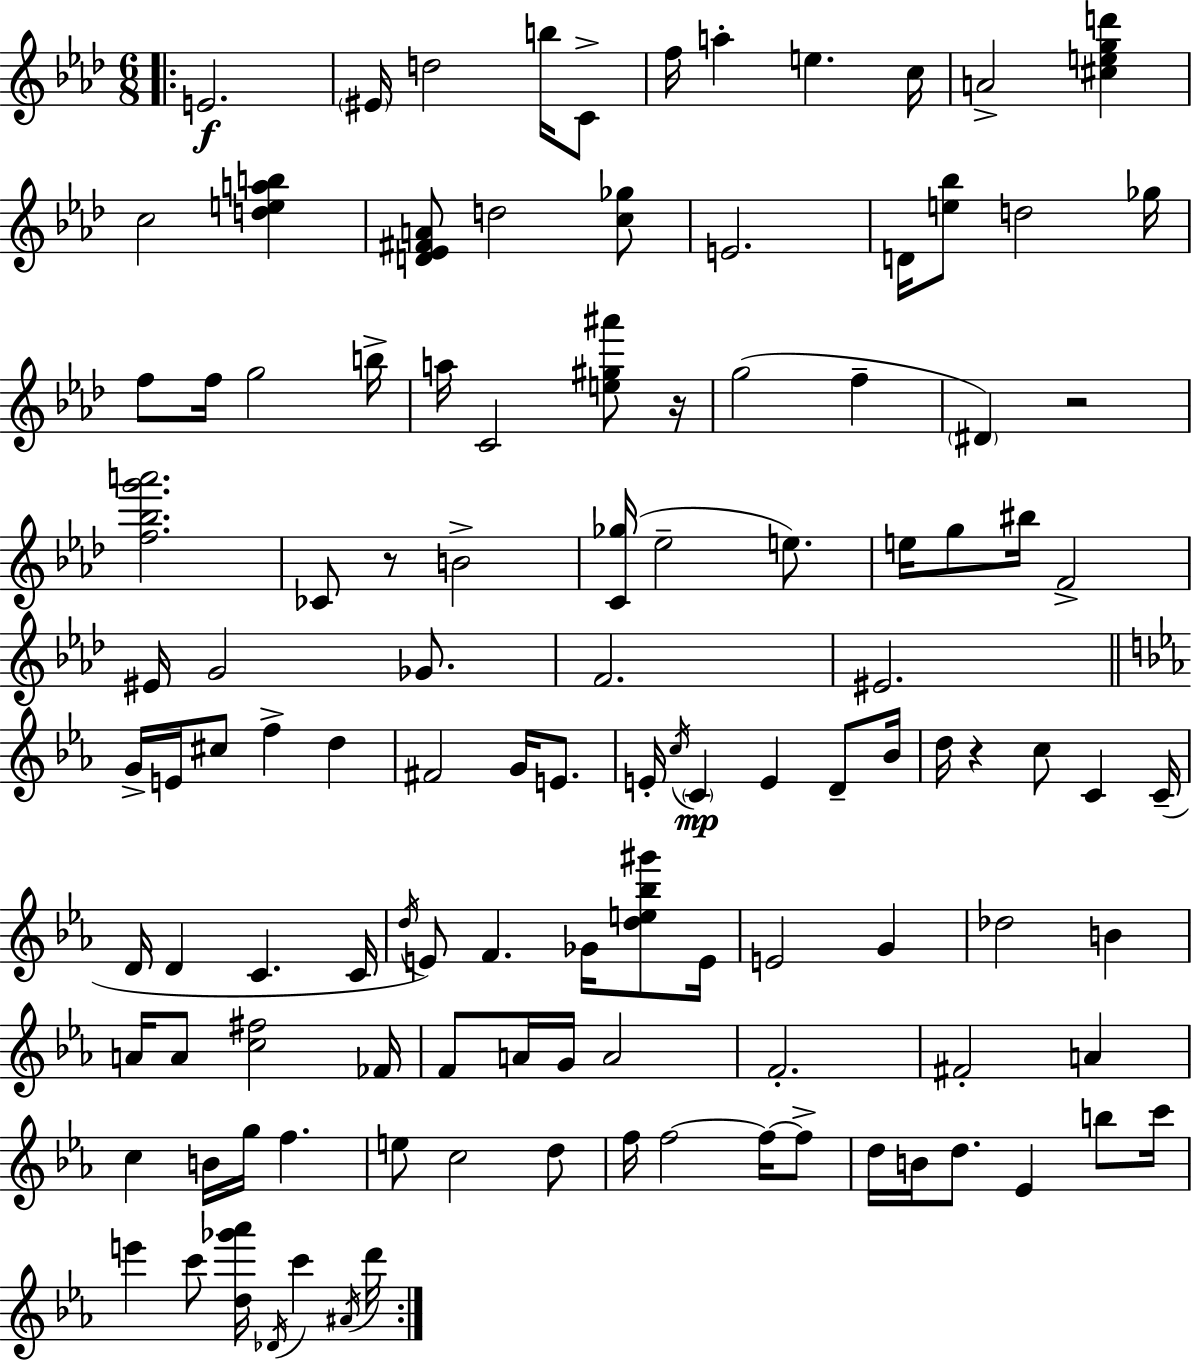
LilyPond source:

{
  \clef treble
  \numericTimeSignature
  \time 6/8
  \key aes \major
  \repeat volta 2 { \bar ".|:" e'2.\f | \parenthesize eis'16 d''2 b''16 c'8-> | f''16 a''4-. e''4. c''16 | a'2-> <cis'' e'' g'' d'''>4 | \break c''2 <d'' e'' a'' b''>4 | <d' ees' fis' a'>8 d''2 <c'' ges''>8 | e'2. | d'16 <e'' bes''>8 d''2 ges''16 | \break f''8 f''16 g''2 b''16-> | a''16 c'2 <e'' gis'' ais'''>8 r16 | g''2( f''4-- | \parenthesize dis'4) r2 | \break <f'' bes'' g''' a'''>2. | ces'8 r8 b'2-> | <c' ges''>16( ees''2-- e''8.) | e''16 g''8 bis''16 f'2-> | \break eis'16 g'2 ges'8. | f'2. | eis'2. | \bar "||" \break \key c \minor g'16-> e'16 cis''8 f''4-> d''4 | fis'2 g'16 e'8. | e'16-. \acciaccatura { c''16 }\mp \parenthesize c'4 e'4 d'8-- bes'16 | d''16 r4 c''8 c'4 c'16--( | \break d'16 d'4 c'4. c'16 | \acciaccatura { d''16 }) e'8 f'4. ges'16 <d'' e'' bes'' gis'''>8 e'16 | e'2 g'4 | des''2 b'4 | \break a'16 a'8 <c'' fis''>2 fes'16 | f'8 a'16 g'16 a'2 | f'2.-. | fis'2-. a'4 | \break c''4 b'16 g''16 f''4. | e''8 c''2 d''8 | f''16 f''2~ f''16~ f''8-> | d''16 b'16 d''8. ees'4 b''8 c'''16 | \break e'''4 c'''8 <d'' ges''' aes'''>16 \acciaccatura { des'16 } c'''4 \acciaccatura { ais'16 } d'''16 | }
}